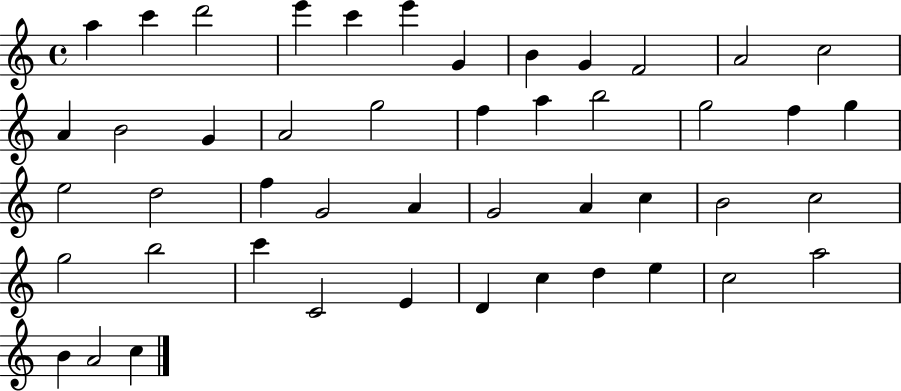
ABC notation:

X:1
T:
M:C
L:1/8
K:C
a2 c'2 d'4 | e'2 c'2 e'2 G2 | B2 G2 F4 | A4 c4 |
A2 B4 G2 | A4 g4 | f2 a2 b4 | g4 f2 g2 |
e4 d4 | f2 G4 A2 | G4 A2 c2 | B4 c4 |
g4 b4 | c'2 C4 E2 | D2 c2 d2 e2 | c4 a4 |
B2 A4 c2 |]